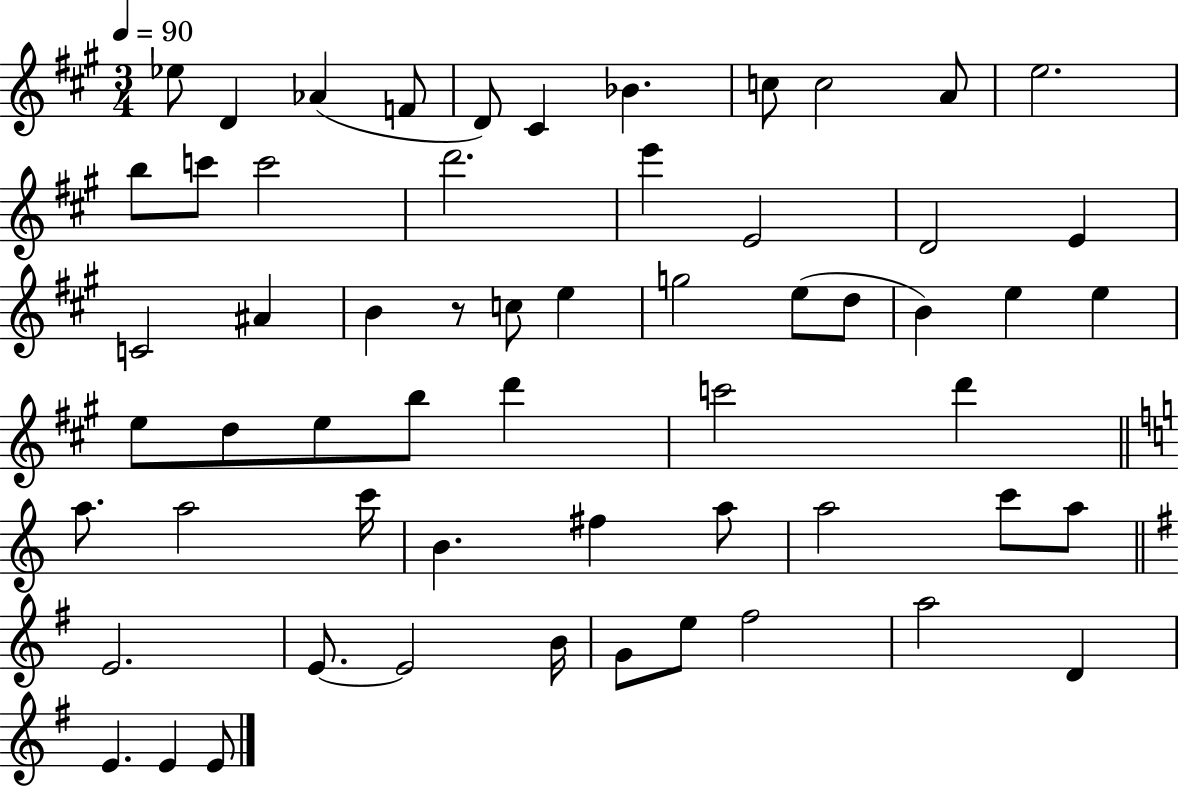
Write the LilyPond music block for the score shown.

{
  \clef treble
  \numericTimeSignature
  \time 3/4
  \key a \major
  \tempo 4 = 90
  ees''8 d'4 aes'4( f'8 | d'8) cis'4 bes'4. | c''8 c''2 a'8 | e''2. | \break b''8 c'''8 c'''2 | d'''2. | e'''4 e'2 | d'2 e'4 | \break c'2 ais'4 | b'4 r8 c''8 e''4 | g''2 e''8( d''8 | b'4) e''4 e''4 | \break e''8 d''8 e''8 b''8 d'''4 | c'''2 d'''4 | \bar "||" \break \key c \major a''8. a''2 c'''16 | b'4. fis''4 a''8 | a''2 c'''8 a''8 | \bar "||" \break \key e \minor e'2. | e'8.~ e'2 b'16 | g'8 e''8 fis''2 | a''2 d'4 | \break e'4. e'4 e'8 | \bar "|."
}